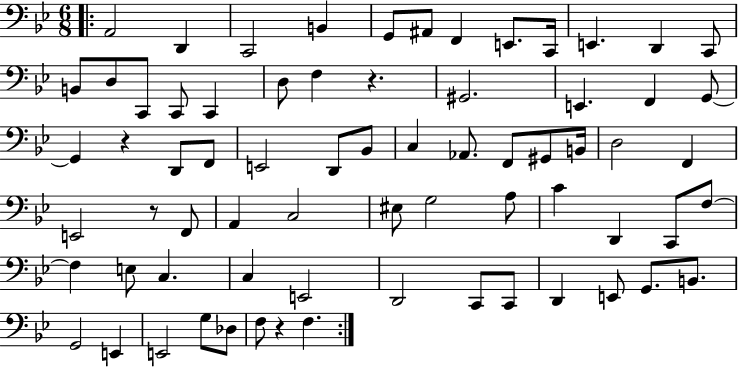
X:1
T:
M:6/8
L:1/8
K:Bb clef=bass
|: A,,4 D,,2 | C,,4 =B,,2 | G,, ^A,, F,,2 =E,,3/2 C,,/2 | =E,,3 D,,2 C,, |
=B,, D, C,, C,, C,,2 | D, F,2 z3 | ^G,,6 | =E,,3 F,,2 G,,- |
G,,2 z2 D,, F,, | =E,,4 D,, B,, | C,2 _A,,3/2 F,, ^G,, =B,,/2 | D,4 F,,2 |
=E,,4 z F,, | A,,2 C,4 | ^E, G,4 A, | C2 D,,2 C,, F,- |
F,2 =E, C,3 | C,2 =E,,4 | D,,4 C,, C,, | D,,2 =E,, G,,3/2 =B,,3/2 |
G,,4 =E,,2 | =E,,4 G, _D, | F, z2 F,3 :|